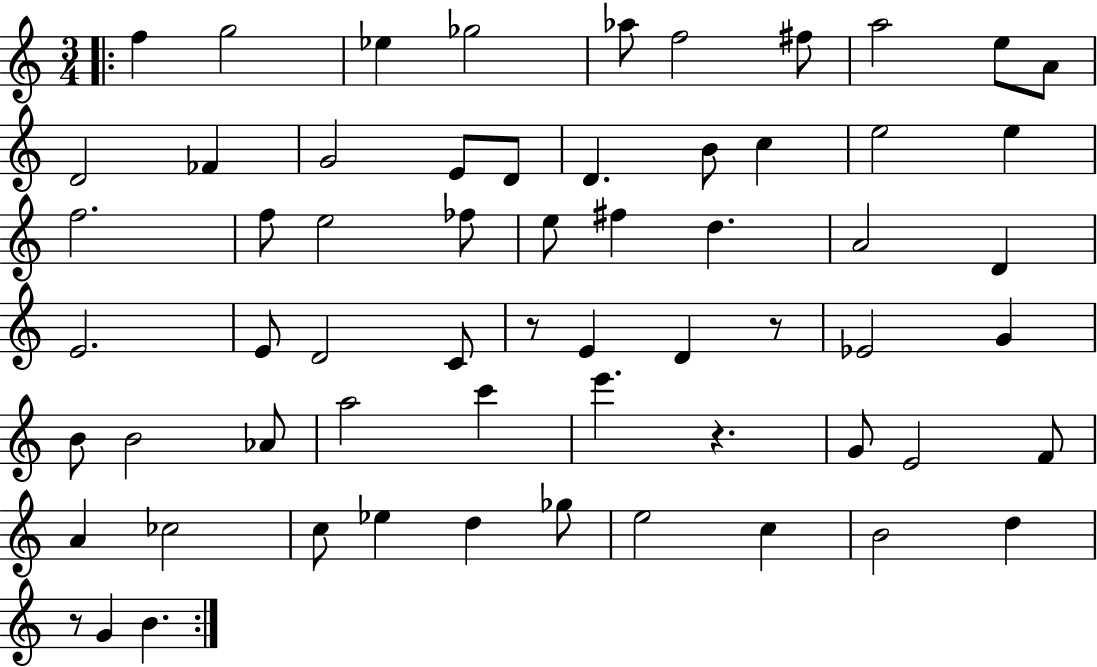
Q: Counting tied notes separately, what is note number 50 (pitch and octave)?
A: Eb5